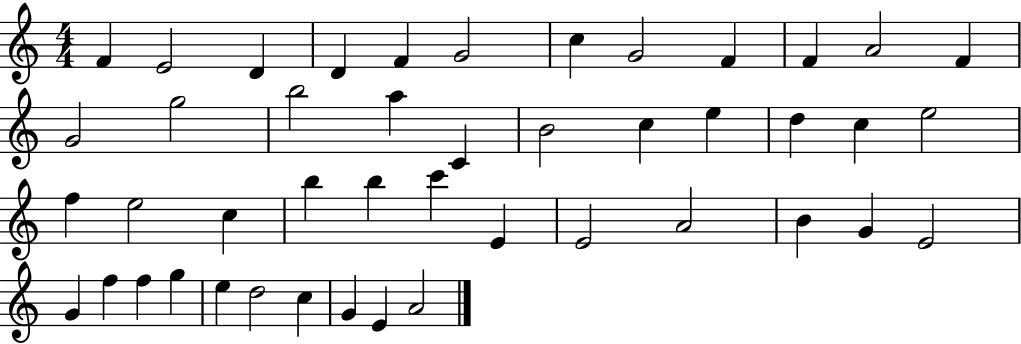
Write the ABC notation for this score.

X:1
T:
M:4/4
L:1/8
K:C
F2 E4 D2 | D2 F2 G4 | c2 G4 F2 | F2 A4 F2 |
G4 g4 | b4 a2 C2 | B4 c2 e2 | d2 c2 e4 |
f2 e4 c2 | b2 b2 c'2 E2 | E4 A4 | B2 G2 E4 |
G2 f2 f2 g2 | e2 d4 c2 | G2 E2 A4 |]